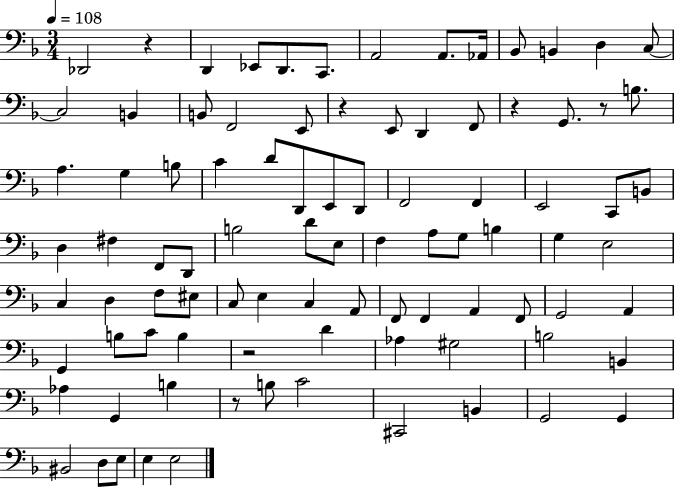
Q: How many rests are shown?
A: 6